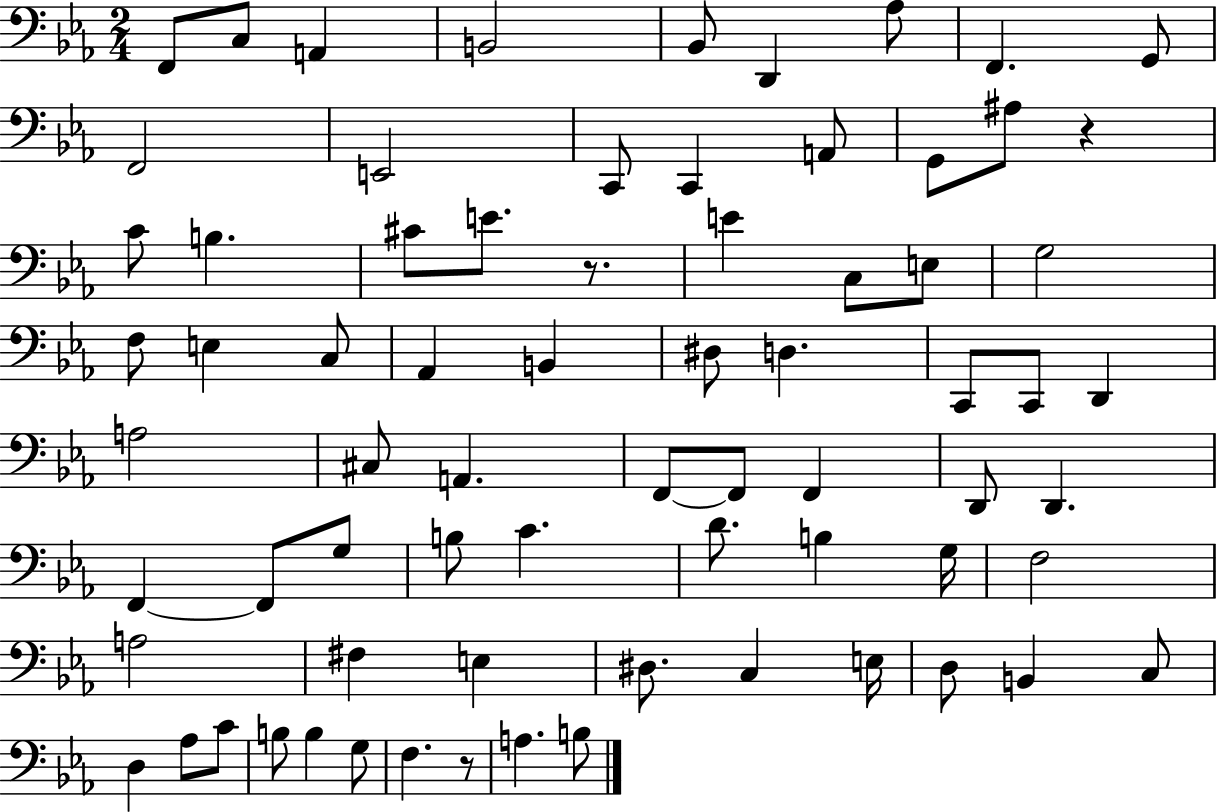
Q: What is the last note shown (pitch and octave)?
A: B3